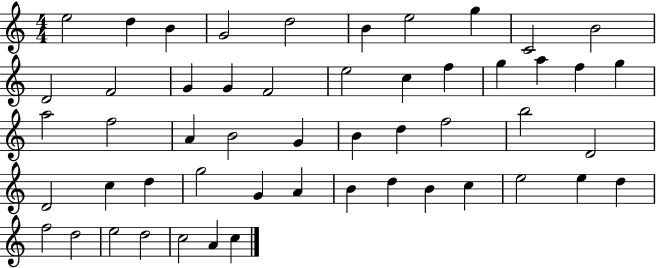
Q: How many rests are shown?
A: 0